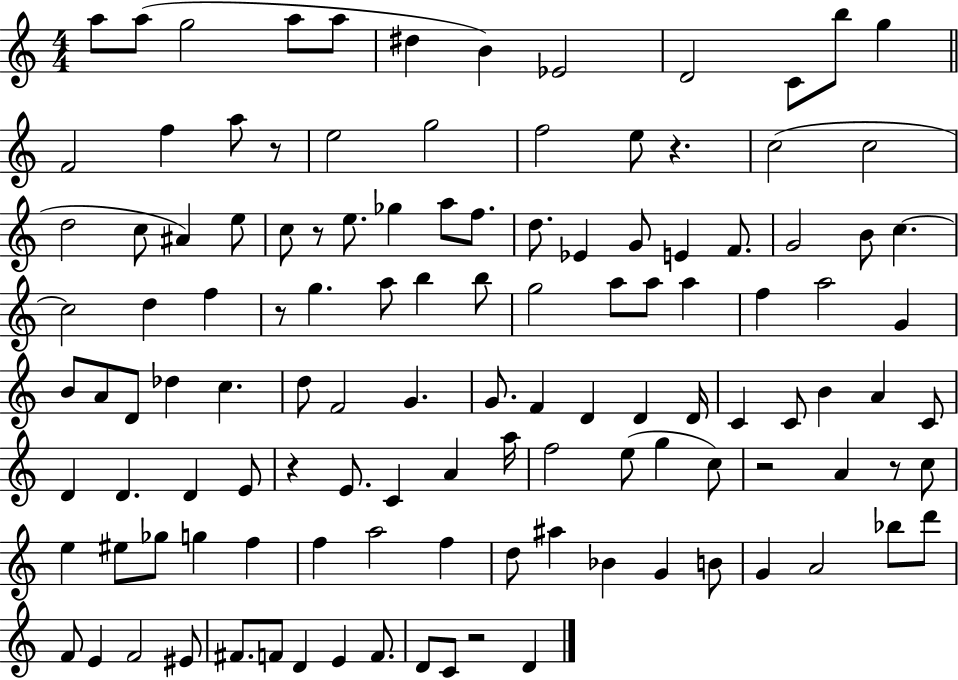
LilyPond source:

{
  \clef treble
  \numericTimeSignature
  \time 4/4
  \key c \major
  a''8 a''8( g''2 a''8 a''8 | dis''4 b'4) ees'2 | d'2 c'8 b''8 g''4 | \bar "||" \break \key a \minor f'2 f''4 a''8 r8 | e''2 g''2 | f''2 e''8 r4. | c''2( c''2 | \break d''2 c''8 ais'4) e''8 | c''8 r8 e''8. ges''4 a''8 f''8. | d''8. ees'4 g'8 e'4 f'8. | g'2 b'8 c''4.~ | \break c''2 d''4 f''4 | r8 g''4. a''8 b''4 b''8 | g''2 a''8 a''8 a''4 | f''4 a''2 g'4 | \break b'8 a'8 d'8 des''4 c''4. | d''8 f'2 g'4. | g'8. f'4 d'4 d'4 d'16 | c'4 c'8 b'4 a'4 c'8 | \break d'4 d'4. d'4 e'8 | r4 e'8. c'4 a'4 a''16 | f''2 e''8( g''4 c''8) | r2 a'4 r8 c''8 | \break e''4 eis''8 ges''8 g''4 f''4 | f''4 a''2 f''4 | d''8 ais''4 bes'4 g'4 b'8 | g'4 a'2 bes''8 d'''8 | \break f'8 e'4 f'2 eis'8 | fis'8. f'8 d'4 e'4 f'8. | d'8 c'8 r2 d'4 | \bar "|."
}